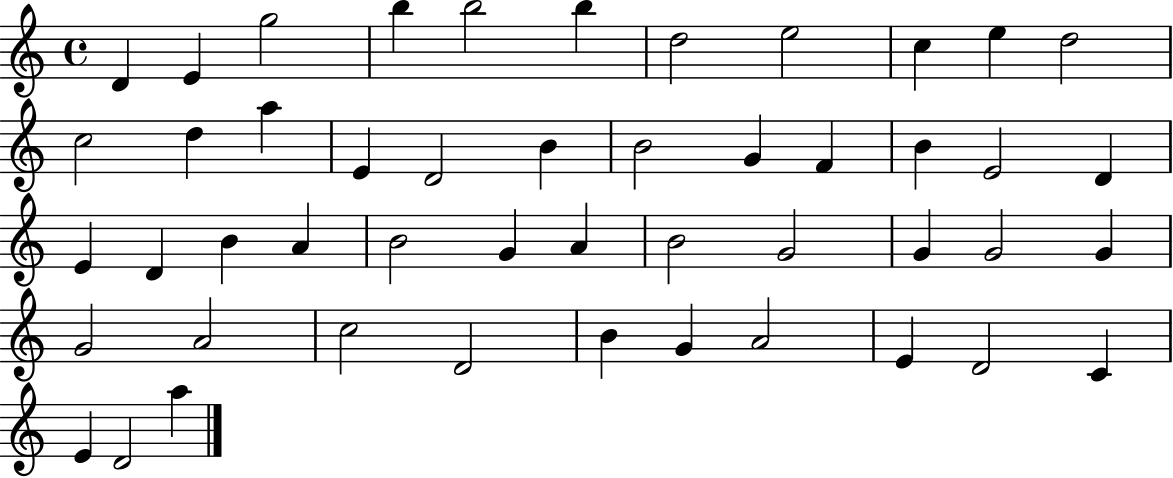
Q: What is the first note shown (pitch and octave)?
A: D4